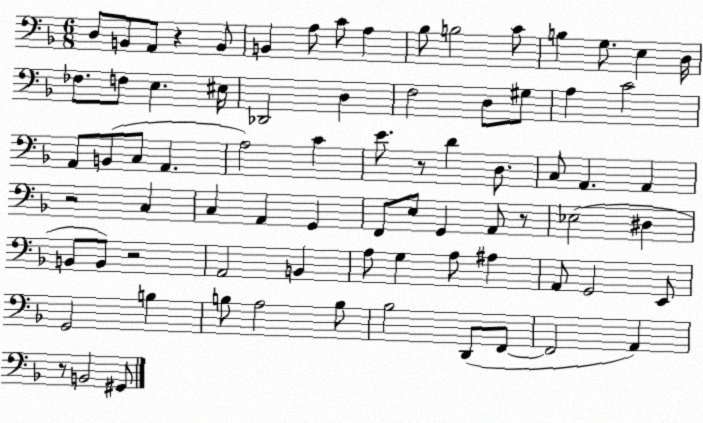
X:1
T:
M:6/8
L:1/8
K:F clef=bass
D, =B,, A,, z2 =B,, | =B,,2 A, C A,2 | B, =B,4 C | =B,2 G,3/2 E,2 D,/2 |
_F,3/2 =F, E,3 ^E,/2 | _D,,4 =D,2 | F,4 D, ^G, | A,2 C4 |
A,, (=B,, C, A,,3 | A,4) C2 | E3/2 z D2 D,3/2 | C, A,,3 A,,2 |
z4 C,2 | C,2 A,,2 G,,2 | F,, E, G,,2 A,, z | (_E,4 ^D,2 |
=B,, =B,,) z4 | A,,4 =B,,2 | A, G,2 A, ^A,2 | A,, G,,4 E,, |
G,,4 =B,2 | =B, A,4 =B, | B,4 (D,, F,,- | F,,4 A,,2) |
z =B,,4 ^G,, |]